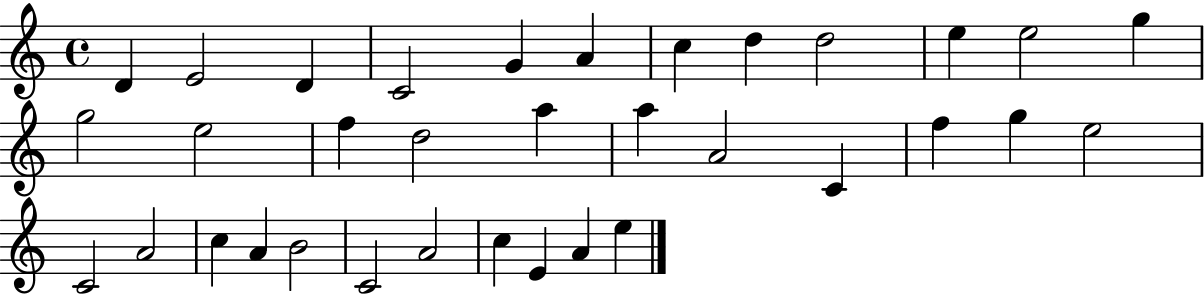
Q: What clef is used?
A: treble